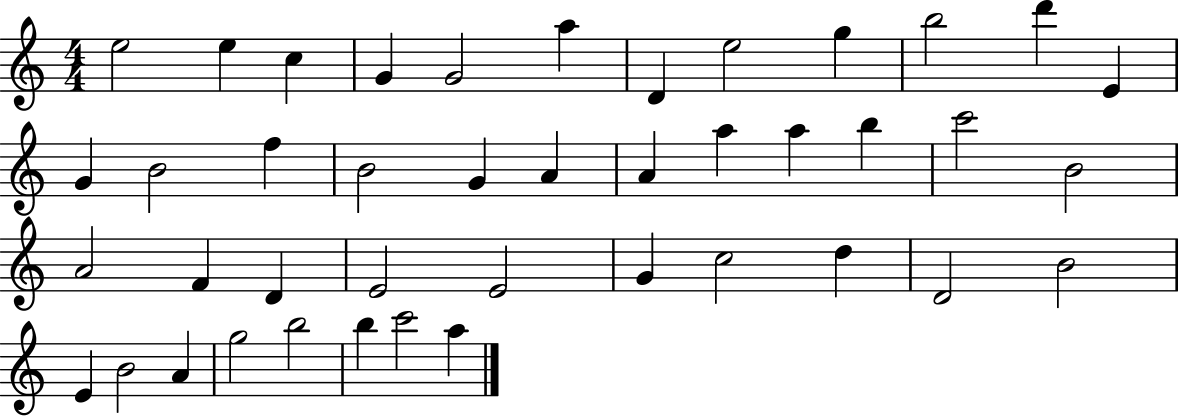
E5/h E5/q C5/q G4/q G4/h A5/q D4/q E5/h G5/q B5/h D6/q E4/q G4/q B4/h F5/q B4/h G4/q A4/q A4/q A5/q A5/q B5/q C6/h B4/h A4/h F4/q D4/q E4/h E4/h G4/q C5/h D5/q D4/h B4/h E4/q B4/h A4/q G5/h B5/h B5/q C6/h A5/q